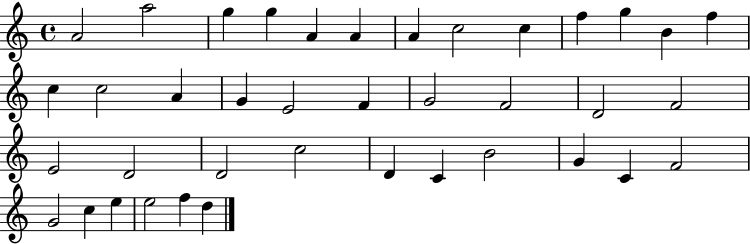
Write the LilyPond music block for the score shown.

{
  \clef treble
  \time 4/4
  \defaultTimeSignature
  \key c \major
  a'2 a''2 | g''4 g''4 a'4 a'4 | a'4 c''2 c''4 | f''4 g''4 b'4 f''4 | \break c''4 c''2 a'4 | g'4 e'2 f'4 | g'2 f'2 | d'2 f'2 | \break e'2 d'2 | d'2 c''2 | d'4 c'4 b'2 | g'4 c'4 f'2 | \break g'2 c''4 e''4 | e''2 f''4 d''4 | \bar "|."
}